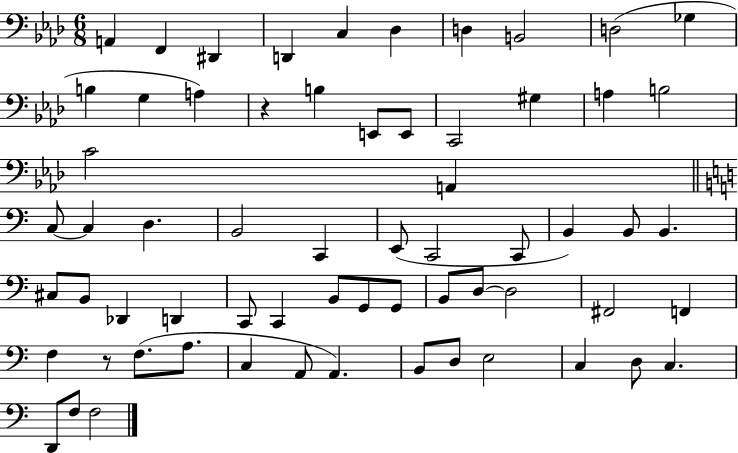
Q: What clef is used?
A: bass